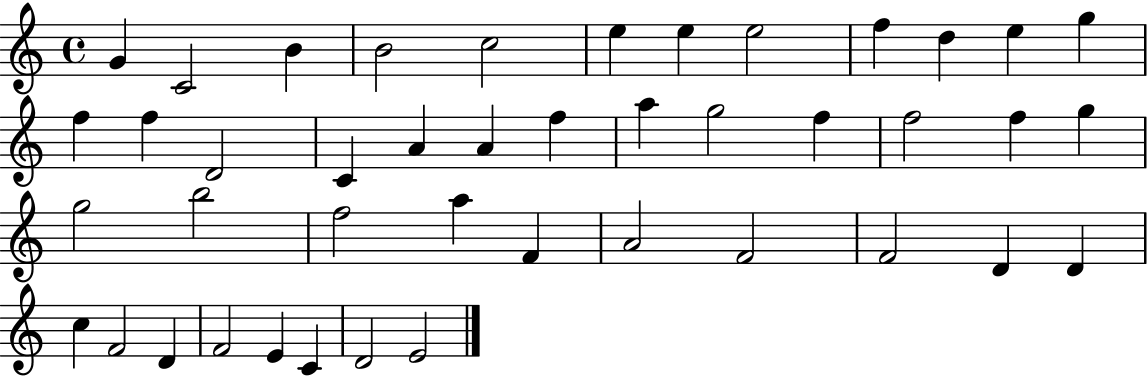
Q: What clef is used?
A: treble